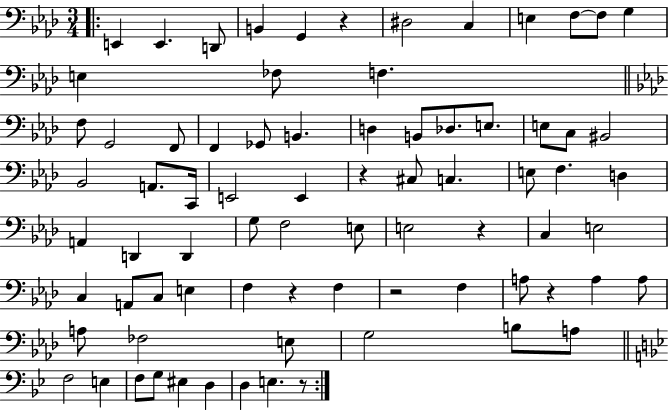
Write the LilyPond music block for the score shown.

{
  \clef bass
  \numericTimeSignature
  \time 3/4
  \key aes \major
  \repeat volta 2 { \bar ".|:" e,4 e,4. d,8 | b,4 g,4 r4 | dis2 c4 | e4 f8~ f8 g4 | \break e4 fes8 f4. | \bar "||" \break \key f \minor f8 g,2 f,8 | f,4 ges,8 b,4. | d4 b,8 des8. e8. | e8 c8 bis,2 | \break bes,2 a,8. c,16 | e,2 e,4 | r4 cis8 c4. | e8 f4. d4 | \break a,4 d,4 d,4 | g8 f2 e8 | e2 r4 | c4 e2 | \break c4 a,8 c8 e4 | f4 r4 f4 | r2 f4 | a8 r4 a4 a8 | \break a8 fes2 e8 | g2 b8 a8 | \bar "||" \break \key bes \major f2 e4 | f8 g8 eis4 d4 | d4 e4. r8 | }
}